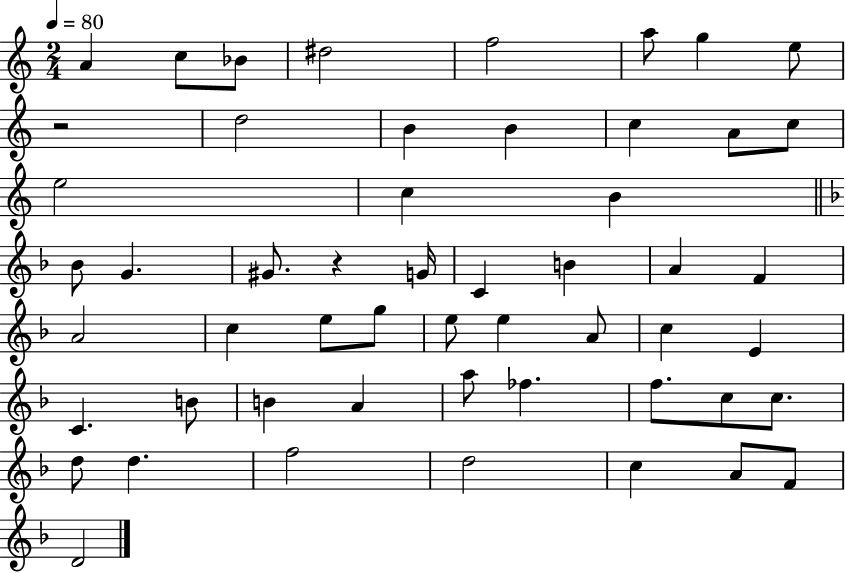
A4/q C5/e Bb4/e D#5/h F5/h A5/e G5/q E5/e R/h D5/h B4/q B4/q C5/q A4/e C5/e E5/h C5/q B4/q Bb4/e G4/q. G#4/e. R/q G4/s C4/q B4/q A4/q F4/q A4/h C5/q E5/e G5/e E5/e E5/q A4/e C5/q E4/q C4/q. B4/e B4/q A4/q A5/e Fb5/q. F5/e. C5/e C5/e. D5/e D5/q. F5/h D5/h C5/q A4/e F4/e D4/h